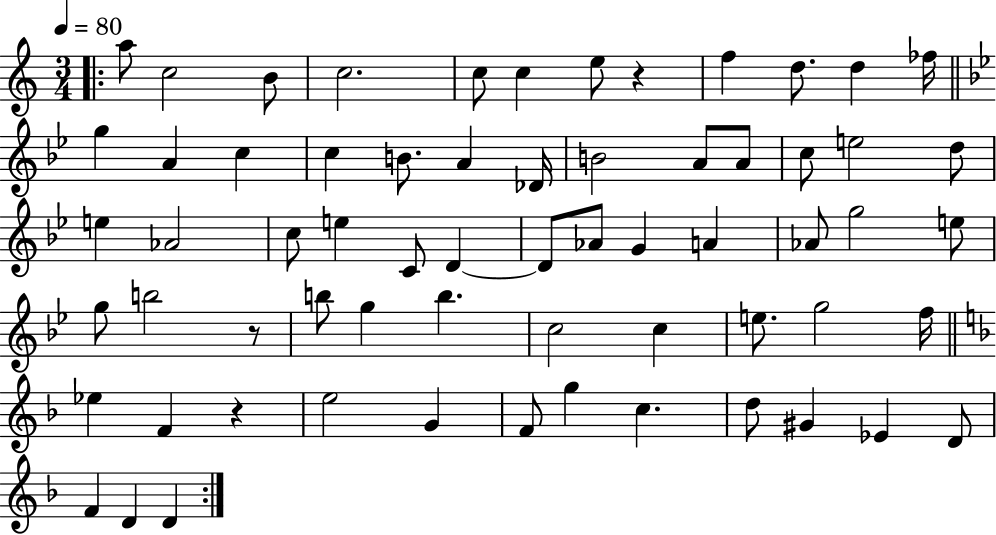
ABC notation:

X:1
T:
M:3/4
L:1/8
Q:1/4=80
K:C
|: a c4 B | c6 | c c2 e z2 | f2 d3/2 d2 _f/2 ||
K:Gm
g2 A2 c2 | c2 =B3/2 A2 _D/2 | =B4 A A | c =e4 d |
=e2 _A4 | c =e2 C D2- | D _A G2 =A2 | _A g4 =e |
g =b4 z | =b g2 =b3 | c4 c2 | =e3/2 g4 f/2 ||
K:F
_e2 F2 z2 | e4 G2 | F g2 c3 | d ^G2 _E2 D |
F2 D2 D2 :|